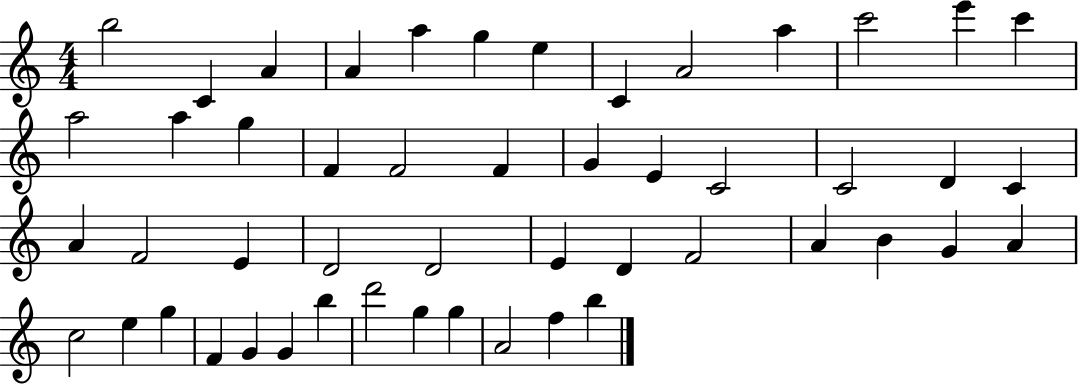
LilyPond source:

{
  \clef treble
  \numericTimeSignature
  \time 4/4
  \key c \major
  b''2 c'4 a'4 | a'4 a''4 g''4 e''4 | c'4 a'2 a''4 | c'''2 e'''4 c'''4 | \break a''2 a''4 g''4 | f'4 f'2 f'4 | g'4 e'4 c'2 | c'2 d'4 c'4 | \break a'4 f'2 e'4 | d'2 d'2 | e'4 d'4 f'2 | a'4 b'4 g'4 a'4 | \break c''2 e''4 g''4 | f'4 g'4 g'4 b''4 | d'''2 g''4 g''4 | a'2 f''4 b''4 | \break \bar "|."
}